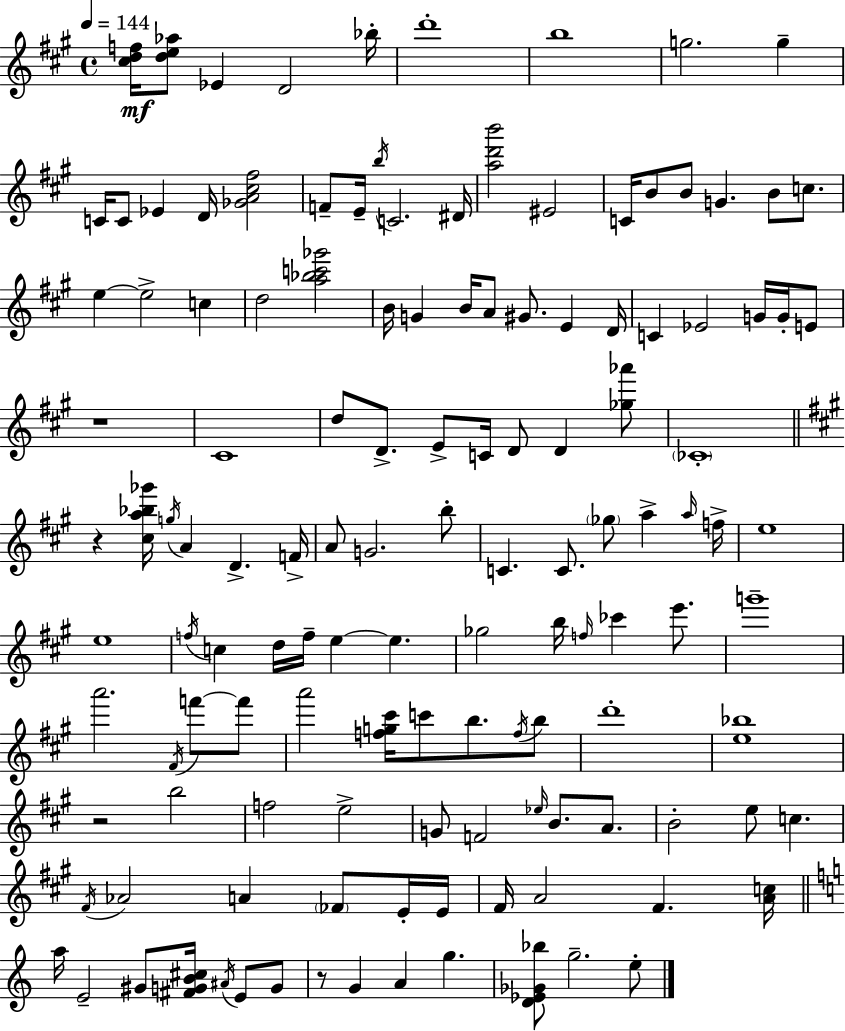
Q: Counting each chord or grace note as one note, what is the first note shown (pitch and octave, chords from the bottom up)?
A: [C#5,D5,F5]